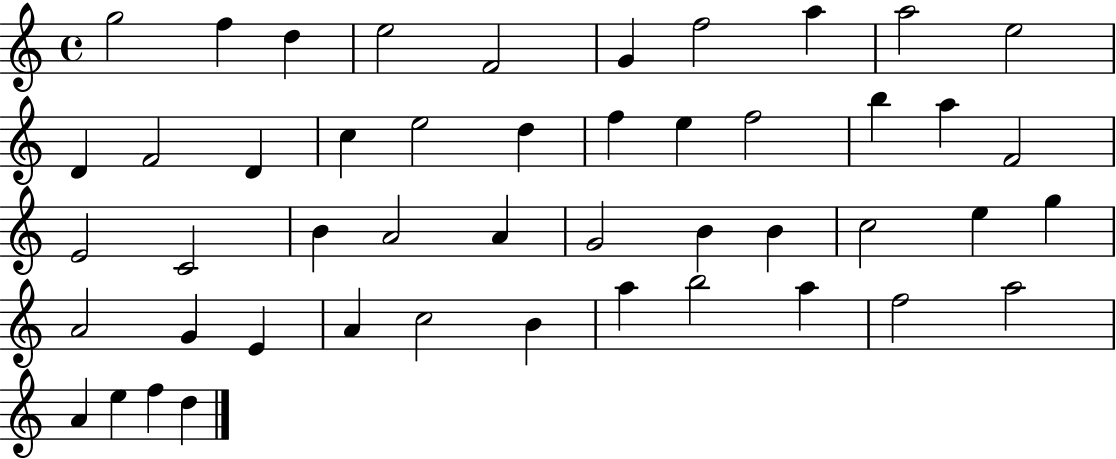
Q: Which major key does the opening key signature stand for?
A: C major